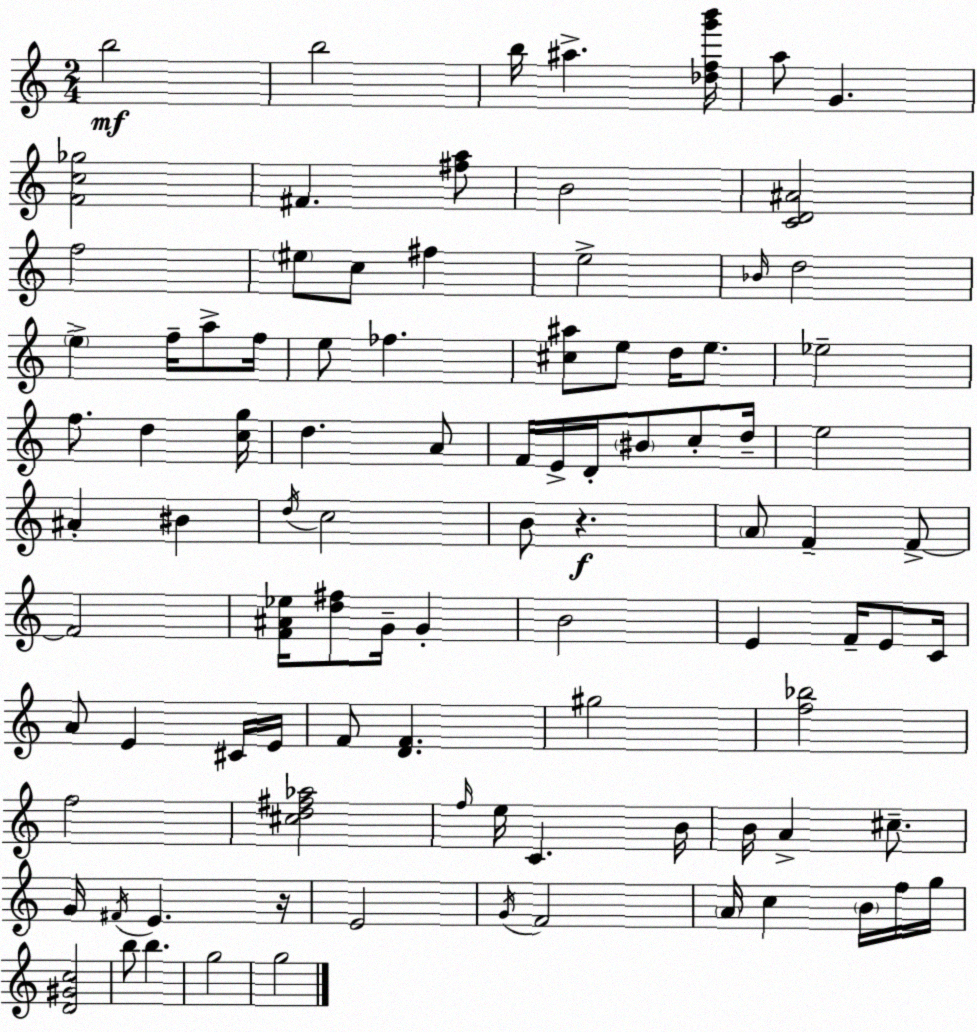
X:1
T:
M:2/4
L:1/8
K:Am
!mf!b4 | b4 | b/2 !accent!^a3 [_dfg'b']/2 | a G3 |
[Fc_g]4 | ^F3 [^fa] | B4 | [CD^A]4 |
f4 | ^e c ^f2 | !accent!e4 | {_B/2} d4 |
!accent!e2 !tenuto!f/2 !accent!a f/2 | e _f3 | [^c^a] e d/2 e3/2 | !tenuto!_e4 |
f3/2 d2 [cg]/2 | d3 A | F/2 !accent!E/2 .D/2 ^B .c !tenuto!d/2 | e4 |
.^A2 ^B2 | {/d/2} c4 | B !f!z3 | A !tenuto!F2 !accent!F- |
F4 | [F^A_e]/2 [d^f] !tenuto!G/2 .G2 | B4 | E2 !tenuto!F/2 E C/2 |
A E2 ^C/2 E/2 | F [DF]3 | ^g4 | [f_b]4 |
f4 | [^cd^f_a]4 | {f/2} e/2 C3 B/2 | B/2 !accent!A2 !tenuto!^c3/2 |
G/2 {/^F/2} E3 z/2 | E4 | {/G/2} F4 | A/2 c2 B/2 f/2 g/2 |
[D^Gc]4 | b b3 | g4 | g4 |]